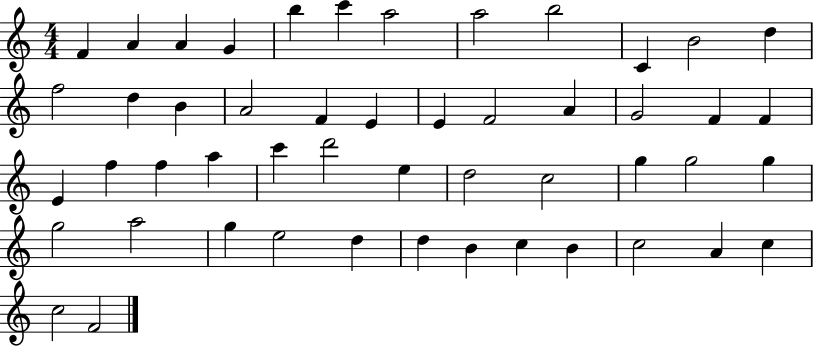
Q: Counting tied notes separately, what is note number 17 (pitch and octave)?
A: F4